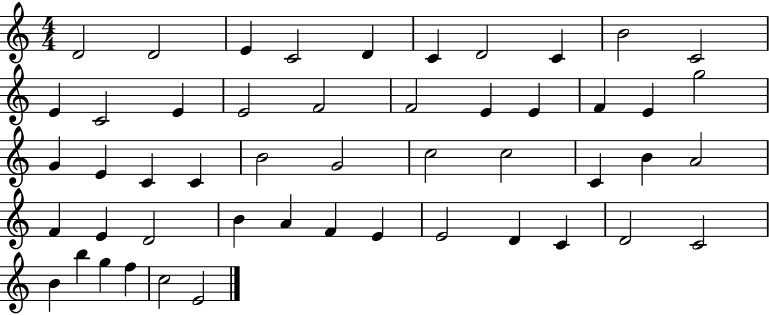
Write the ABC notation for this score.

X:1
T:
M:4/4
L:1/8
K:C
D4 D4 | E2 C4 D2 | C2 D4 C2 | B4 C4 |
E2 C4 E2 | E4 F4 | F4 E2 E2 | F2 E2 g4 |
G2 E2 C2 C2 | B4 G4 | c4 c4 | C2 B2 A4 |
F2 E2 D4 | B2 A2 F2 E2 | E4 D2 C2 | D4 C4 |
B2 b2 g2 f2 | c4 E4 |]